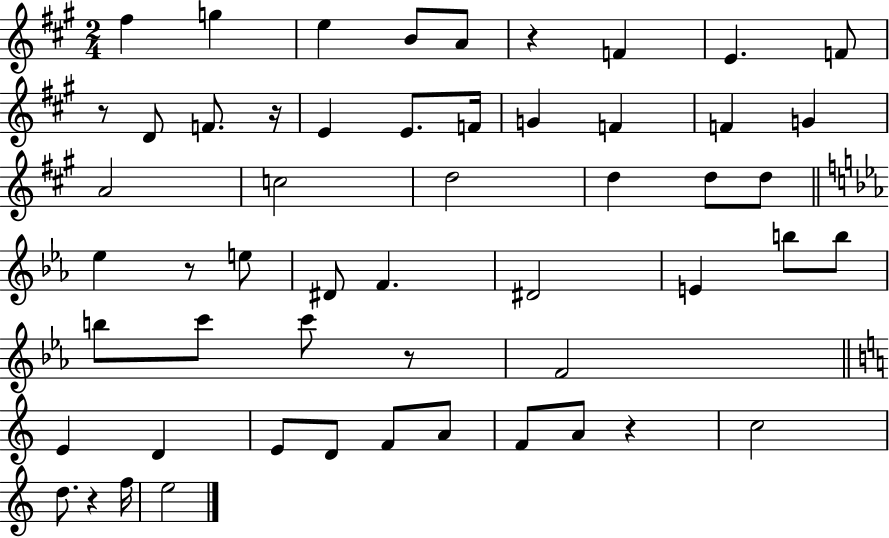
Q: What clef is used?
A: treble